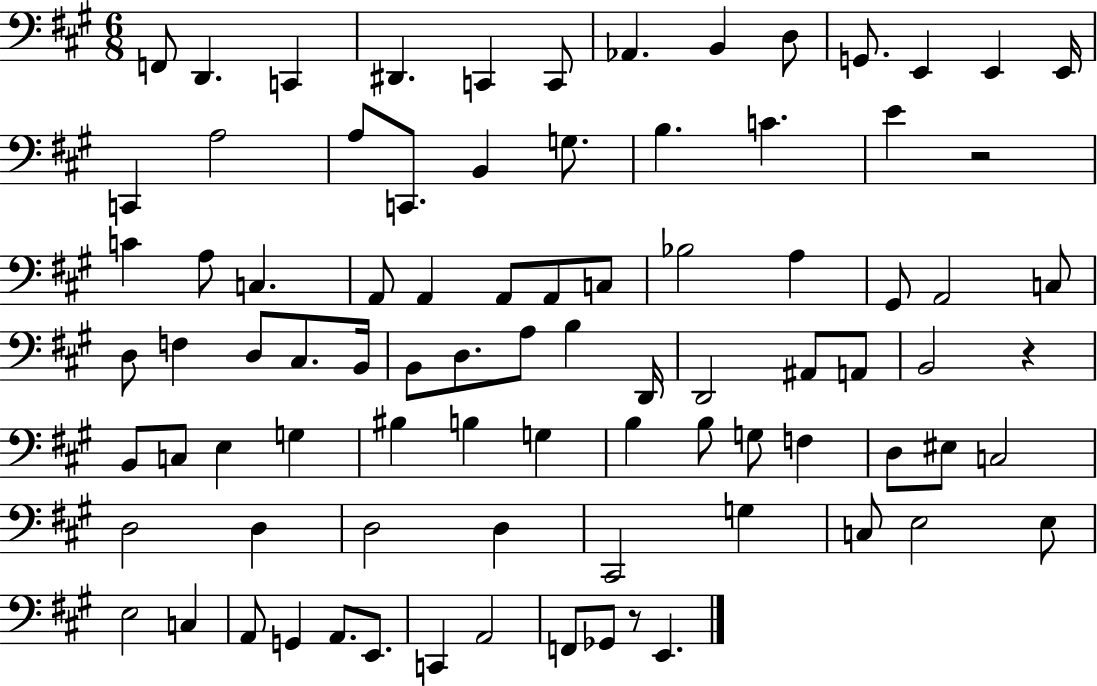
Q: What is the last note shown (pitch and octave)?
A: E2